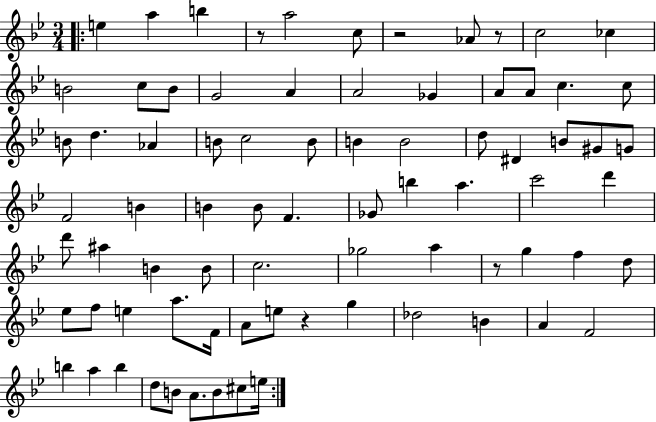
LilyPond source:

{
  \clef treble
  \numericTimeSignature
  \time 3/4
  \key bes \major
  \repeat volta 2 { \bar ".|:" e''4 a''4 b''4 | r8 a''2 c''8 | r2 aes'8 r8 | c''2 ces''4 | \break b'2 c''8 b'8 | g'2 a'4 | a'2 ges'4 | a'8 a'8 c''4. c''8 | \break b'8 d''4. aes'4 | b'8 c''2 b'8 | b'4 b'2 | d''8 dis'4 b'8 gis'8 g'8 | \break f'2 b'4 | b'4 b'8 f'4. | ges'8 b''4 a''4. | c'''2 d'''4 | \break d'''8 ais''4 b'4 b'8 | c''2. | ges''2 a''4 | r8 g''4 f''4 d''8 | \break ees''8 f''8 e''4 a''8. f'16 | a'8 e''8 r4 g''4 | des''2 b'4 | a'4 f'2 | \break b''4 a''4 b''4 | d''8 b'8 a'8. b'8 cis''8 e''16 | }
}